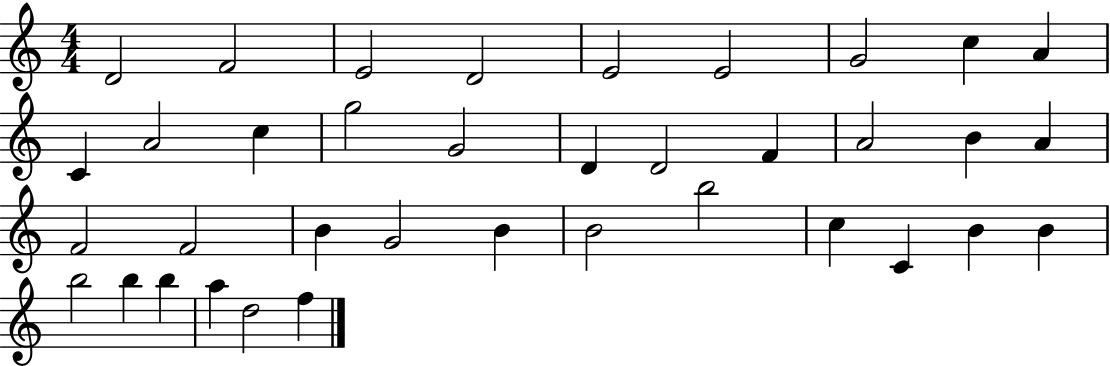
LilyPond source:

{
  \clef treble
  \numericTimeSignature
  \time 4/4
  \key c \major
  d'2 f'2 | e'2 d'2 | e'2 e'2 | g'2 c''4 a'4 | \break c'4 a'2 c''4 | g''2 g'2 | d'4 d'2 f'4 | a'2 b'4 a'4 | \break f'2 f'2 | b'4 g'2 b'4 | b'2 b''2 | c''4 c'4 b'4 b'4 | \break b''2 b''4 b''4 | a''4 d''2 f''4 | \bar "|."
}